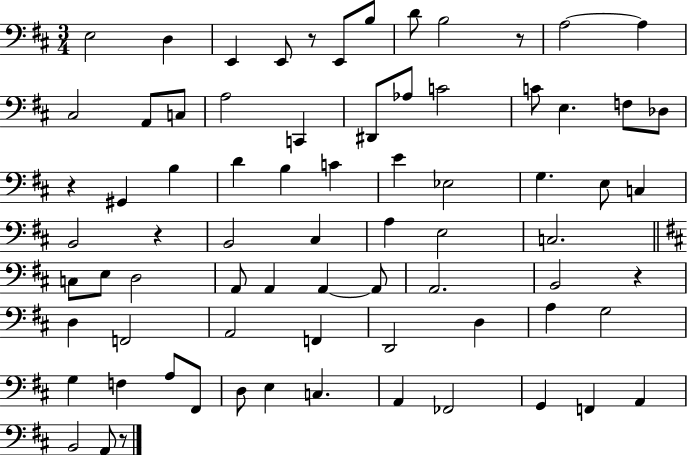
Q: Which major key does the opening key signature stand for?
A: D major